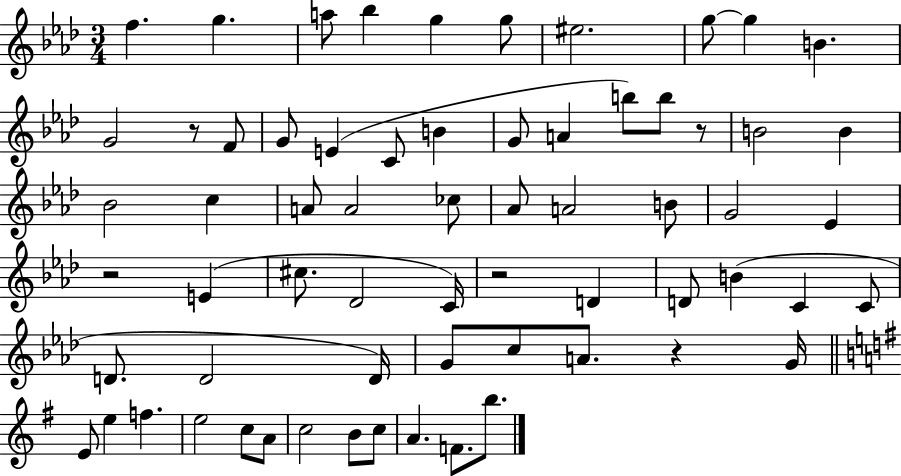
{
  \clef treble
  \numericTimeSignature
  \time 3/4
  \key aes \major
  f''4. g''4. | a''8 bes''4 g''4 g''8 | eis''2. | g''8~ g''4 b'4. | \break g'2 r8 f'8 | g'8 e'4( c'8 b'4 | g'8 a'4 b''8) b''8 r8 | b'2 b'4 | \break bes'2 c''4 | a'8 a'2 ces''8 | aes'8 a'2 b'8 | g'2 ees'4 | \break r2 e'4( | cis''8. des'2 c'16) | r2 d'4 | d'8 b'4( c'4 c'8 | \break d'8. d'2 d'16) | g'8 c''8 a'8. r4 g'16 | \bar "||" \break \key g \major e'8 e''4 f''4. | e''2 c''8 a'8 | c''2 b'8 c''8 | a'4. f'8. b''8. | \break \bar "|."
}